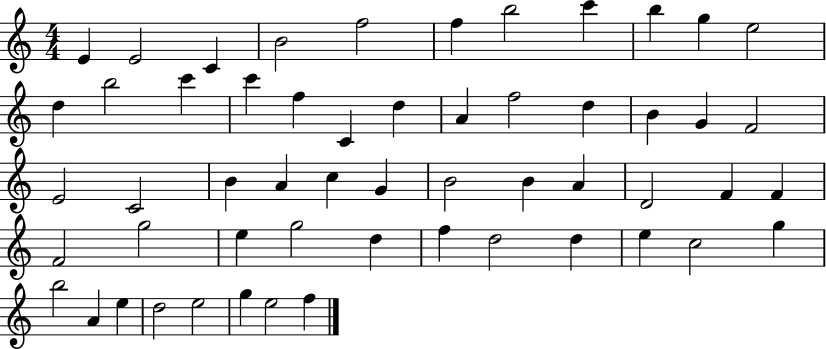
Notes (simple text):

E4/q E4/h C4/q B4/h F5/h F5/q B5/h C6/q B5/q G5/q E5/h D5/q B5/h C6/q C6/q F5/q C4/q D5/q A4/q F5/h D5/q B4/q G4/q F4/h E4/h C4/h B4/q A4/q C5/q G4/q B4/h B4/q A4/q D4/h F4/q F4/q F4/h G5/h E5/q G5/h D5/q F5/q D5/h D5/q E5/q C5/h G5/q B5/h A4/q E5/q D5/h E5/h G5/q E5/h F5/q